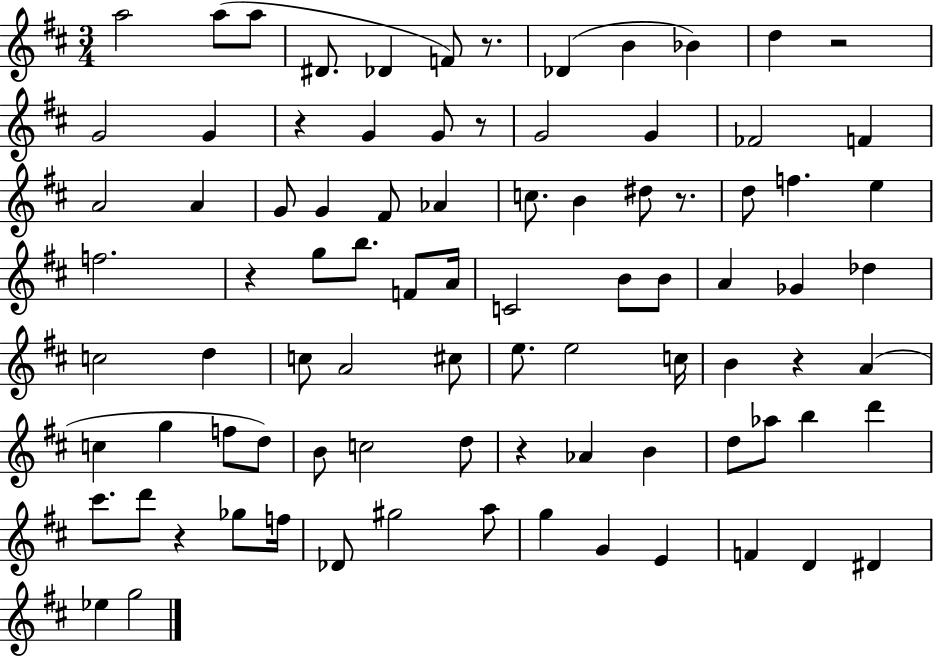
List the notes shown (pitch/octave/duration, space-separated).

A5/h A5/e A5/e D#4/e. Db4/q F4/e R/e. Db4/q B4/q Bb4/q D5/q R/h G4/h G4/q R/q G4/q G4/e R/e G4/h G4/q Fb4/h F4/q A4/h A4/q G4/e G4/q F#4/e Ab4/q C5/e. B4/q D#5/e R/e. D5/e F5/q. E5/q F5/h. R/q G5/e B5/e. F4/e A4/s C4/h B4/e B4/e A4/q Gb4/q Db5/q C5/h D5/q C5/e A4/h C#5/e E5/e. E5/h C5/s B4/q R/q A4/q C5/q G5/q F5/e D5/e B4/e C5/h D5/e R/q Ab4/q B4/q D5/e Ab5/e B5/q D6/q C#6/e. D6/e R/q Gb5/e F5/s Db4/e G#5/h A5/e G5/q G4/q E4/q F4/q D4/q D#4/q Eb5/q G5/h